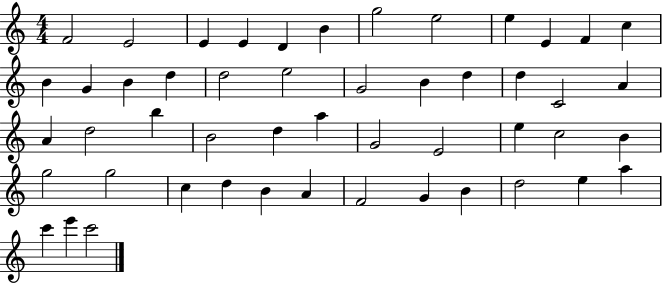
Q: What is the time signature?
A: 4/4